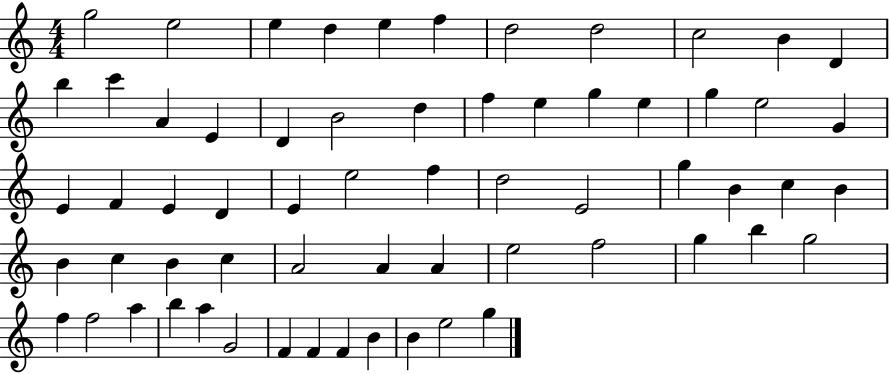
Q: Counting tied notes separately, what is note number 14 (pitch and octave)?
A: A4